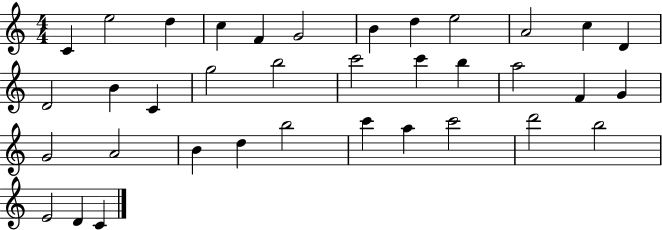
{
  \clef treble
  \numericTimeSignature
  \time 4/4
  \key c \major
  c'4 e''2 d''4 | c''4 f'4 g'2 | b'4 d''4 e''2 | a'2 c''4 d'4 | \break d'2 b'4 c'4 | g''2 b''2 | c'''2 c'''4 b''4 | a''2 f'4 g'4 | \break g'2 a'2 | b'4 d''4 b''2 | c'''4 a''4 c'''2 | d'''2 b''2 | \break e'2 d'4 c'4 | \bar "|."
}